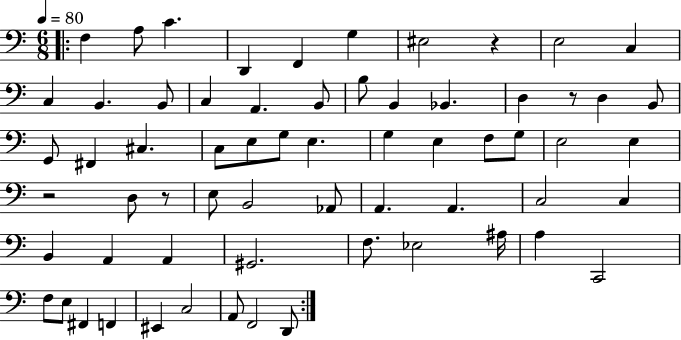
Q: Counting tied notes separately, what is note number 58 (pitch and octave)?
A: A2